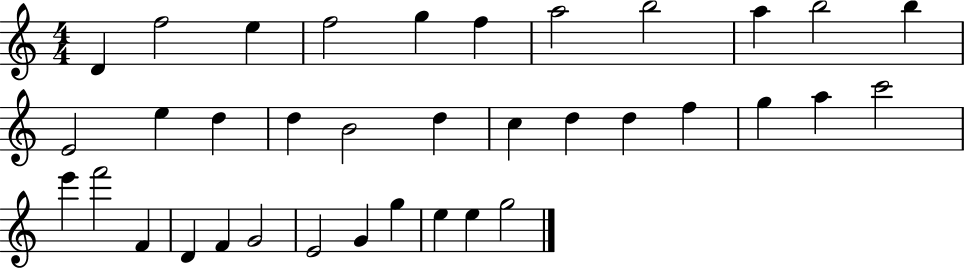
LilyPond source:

{
  \clef treble
  \numericTimeSignature
  \time 4/4
  \key c \major
  d'4 f''2 e''4 | f''2 g''4 f''4 | a''2 b''2 | a''4 b''2 b''4 | \break e'2 e''4 d''4 | d''4 b'2 d''4 | c''4 d''4 d''4 f''4 | g''4 a''4 c'''2 | \break e'''4 f'''2 f'4 | d'4 f'4 g'2 | e'2 g'4 g''4 | e''4 e''4 g''2 | \break \bar "|."
}